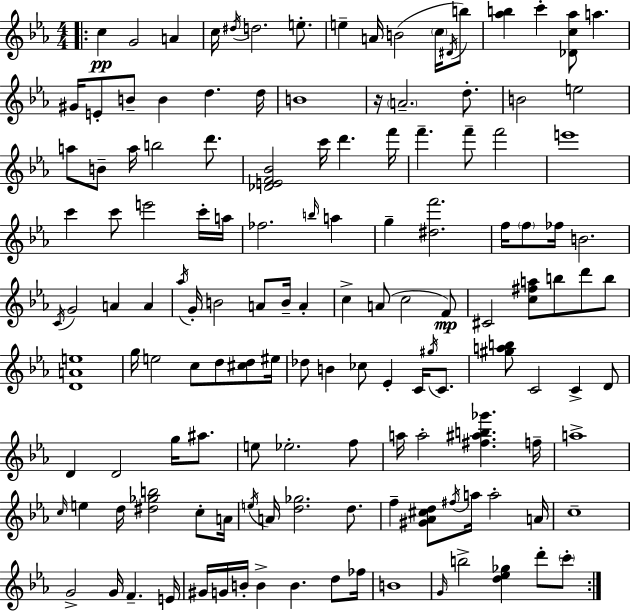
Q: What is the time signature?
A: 4/4